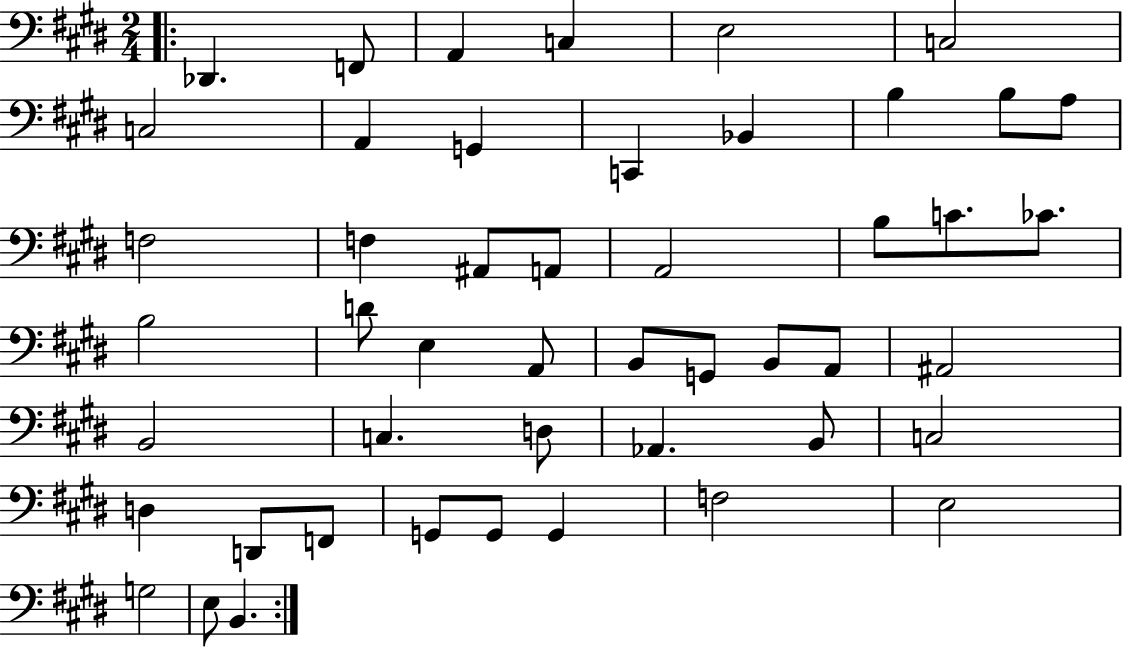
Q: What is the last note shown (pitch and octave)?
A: B2